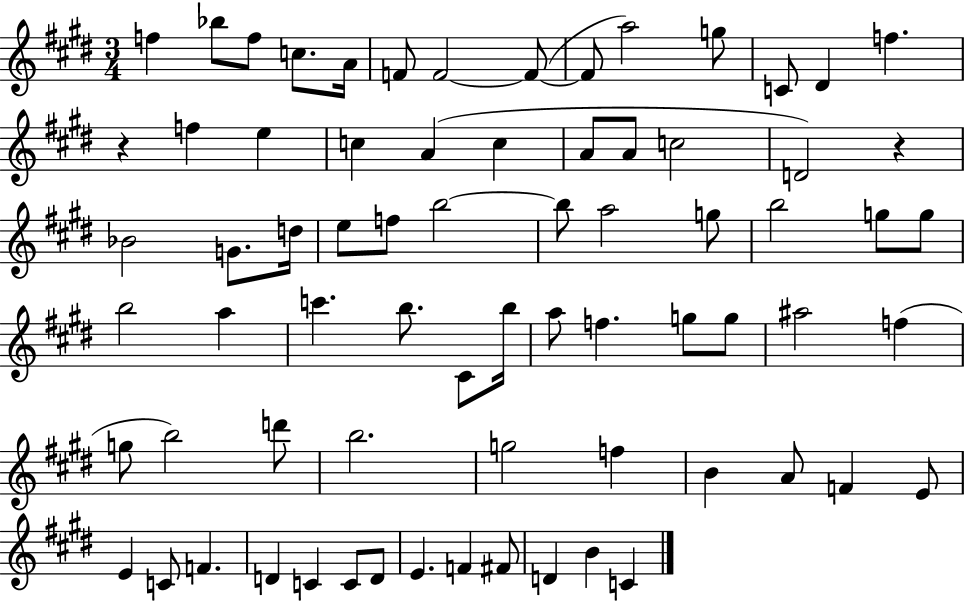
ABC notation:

X:1
T:
M:3/4
L:1/8
K:E
=f2 _b =f =c3/2 A/2 | =F =F4- (=F- | =F a4) =g | =C D2 =f3 |
z2 =f2 e2 | =c2 (A2 =c2 | A A =c4 | =D4) z2 |
_B4 =G3/2 =d/2 | e =f b4- | b a4 =g | b4 =g =g |
b4 a2 | =c'3 b3/2 ^C b/2 | a =f3 =g =g | ^a4 (=f2 |
=g b4) =d' | b6 | =g4 =f2 | B2 A =F2 E |
E2 =C =F3 | =D2 =C2 =C =D | E3 =F2 ^F | =D2 B2 =C2 |]